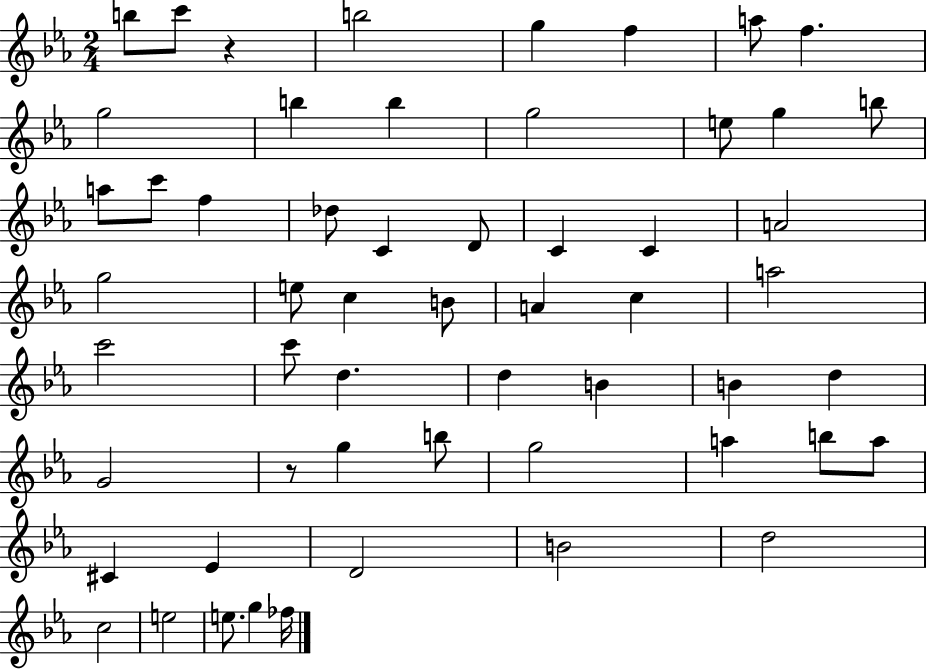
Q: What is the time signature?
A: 2/4